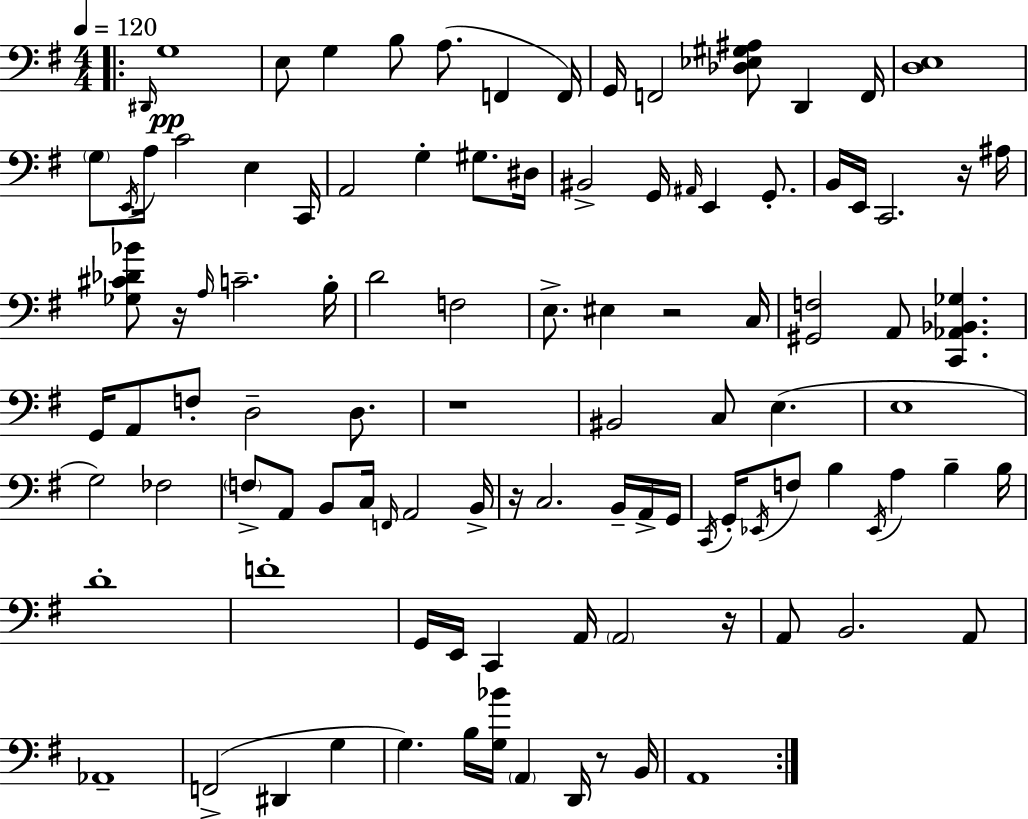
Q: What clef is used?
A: bass